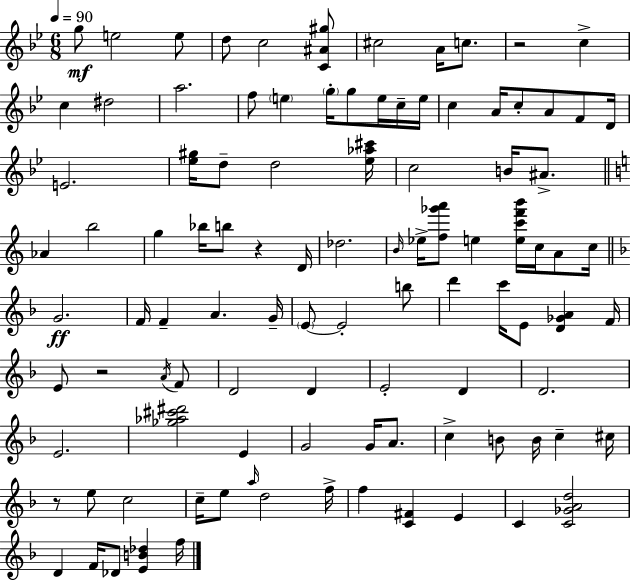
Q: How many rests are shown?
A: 4